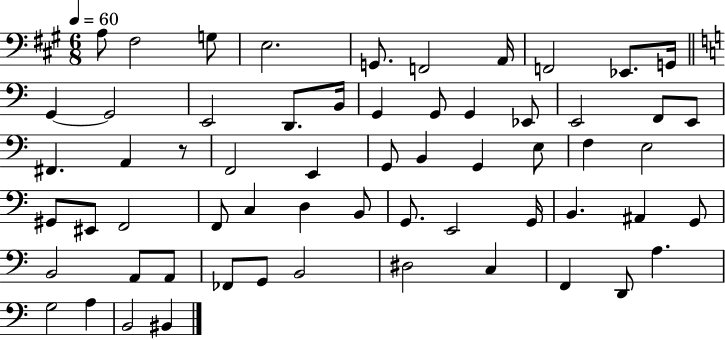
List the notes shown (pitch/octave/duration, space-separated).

A3/e F#3/h G3/e E3/h. G2/e. F2/h A2/s F2/h Eb2/e. G2/s G2/q G2/h E2/h D2/e. B2/s G2/q G2/e G2/q Eb2/e E2/h F2/e E2/e F#2/q. A2/q R/e F2/h E2/q G2/e B2/q G2/q E3/e F3/q E3/h G#2/e E#2/e F2/h F2/e C3/q D3/q B2/e G2/e. E2/h G2/s B2/q. A#2/q G2/e B2/h A2/e A2/e Fb2/e G2/e B2/h D#3/h C3/q F2/q D2/e A3/q. G3/h A3/q B2/h B#2/q